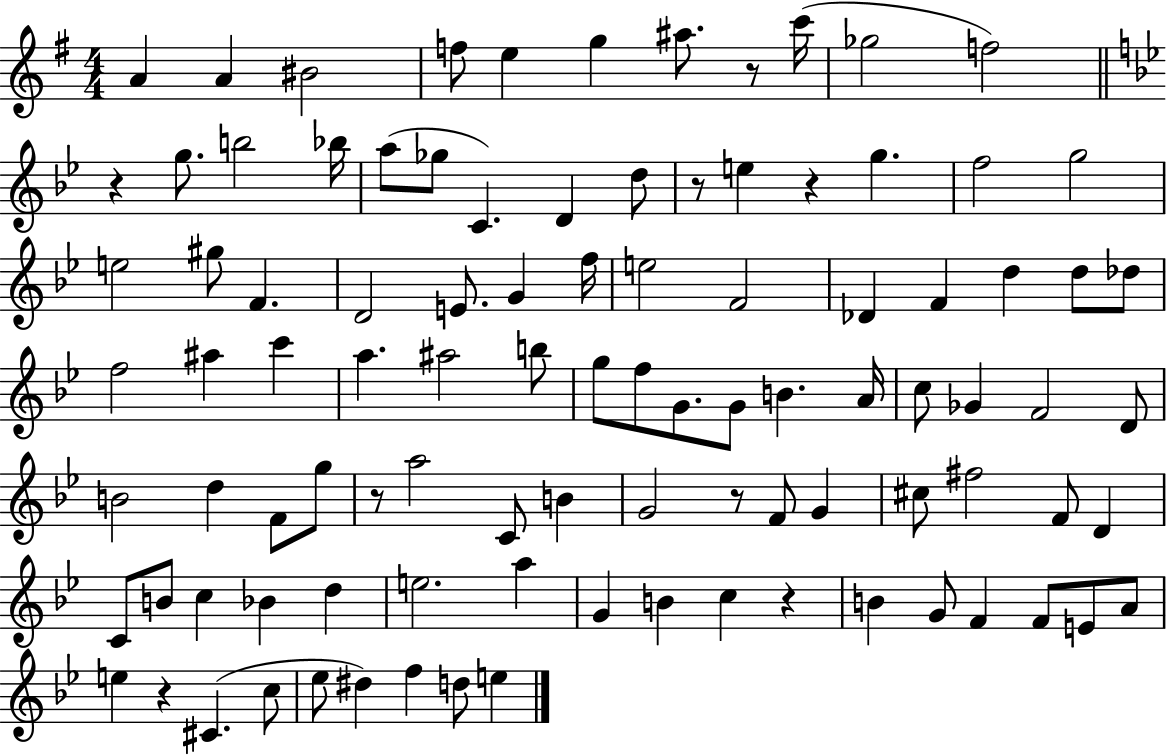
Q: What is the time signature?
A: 4/4